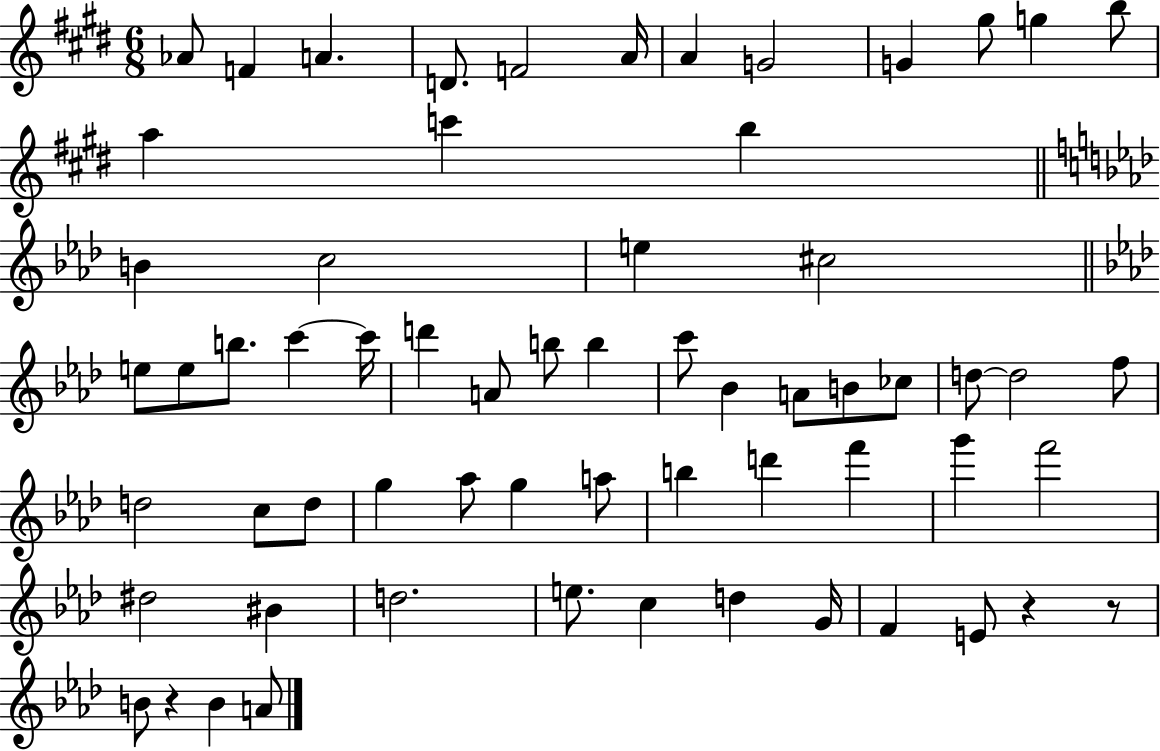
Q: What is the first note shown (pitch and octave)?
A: Ab4